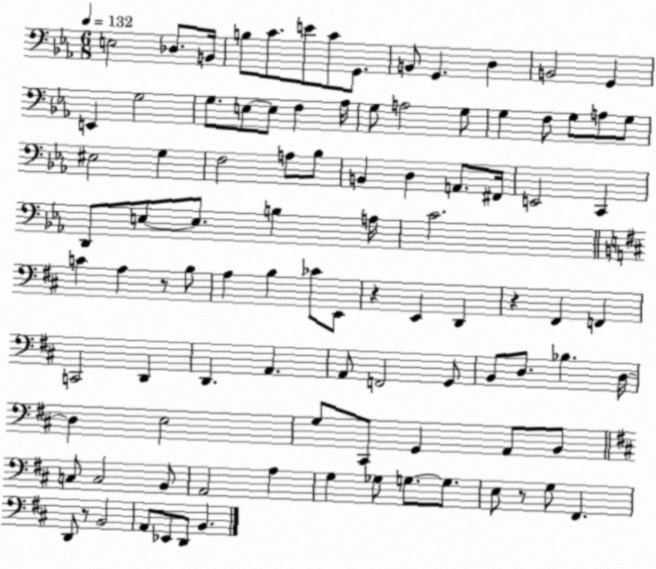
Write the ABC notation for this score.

X:1
T:
M:6/8
L:1/8
Q:1/4=132
K:Eb clef=bass
=E,4 _D,3/2 =B,,/2 | =B, C3/2 =E C G,,3/2 | =B,, G,,3 D,2 | =B,,4 G,,2 |
=E,,2 G,4 | G,3/2 =E,- =E, F,2 A,/2 | G, =A,4 G, | G,2 F, G, =A, G, |
^E,4 G,2 | F,4 =A, B, | =B,,2 D,2 =A,,3/2 ^F,,/2 | =E,,4 C,,2 |
D,, =E,- =E,3/2 =B,2 =A,/2 | C6 ||
K:D clef=bass
=C2 A,2 z B, | A,2 B,2 _C E,, | z2 E,,2 D,,2 | z2 F,,2 =F,,2 |
=C,,4 D,,2 | D,,3 A,,3 | A,, =F,,4 G,, | B,, D,3/2 _B,3 D,/2- |
D,2 E,4 | G, C,, G,,2 A,, B,, ||
K:D clef=bass
=C, =C,4 B,, | A,,4 A,2 | G,2 _G, =G,3/2- =G,3/2 | E, z G, F,,3 |
D,, z B,,4 | A,, _E,, D,, B,,3 |]